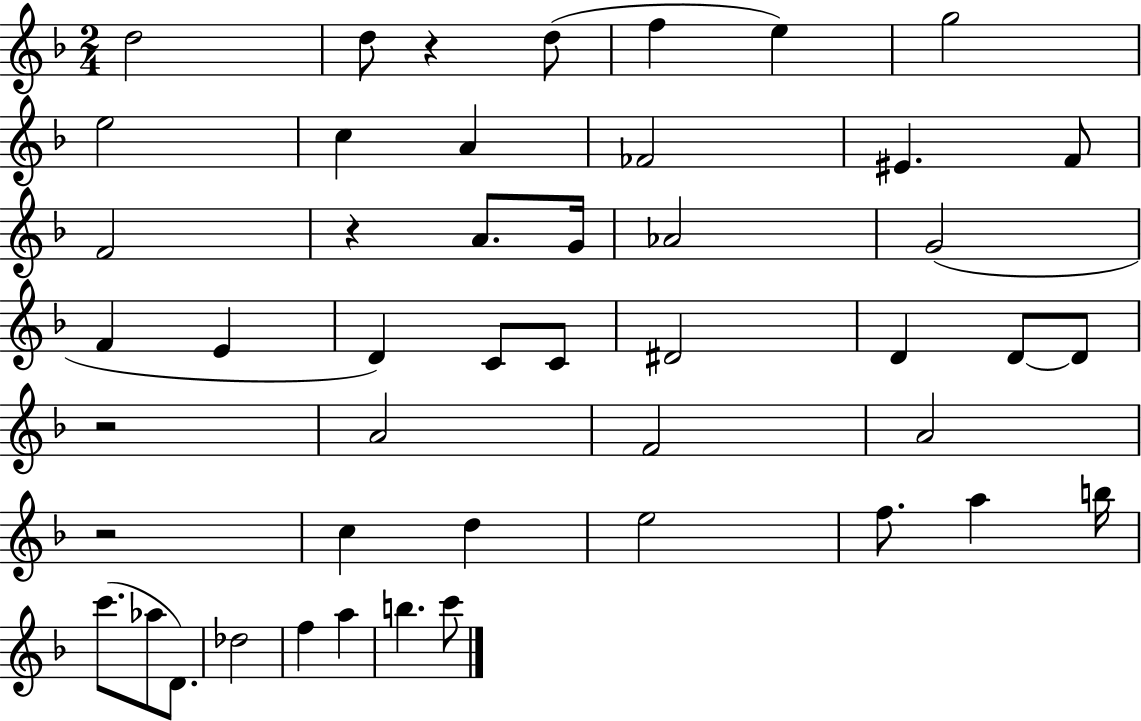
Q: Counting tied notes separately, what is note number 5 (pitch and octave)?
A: E5